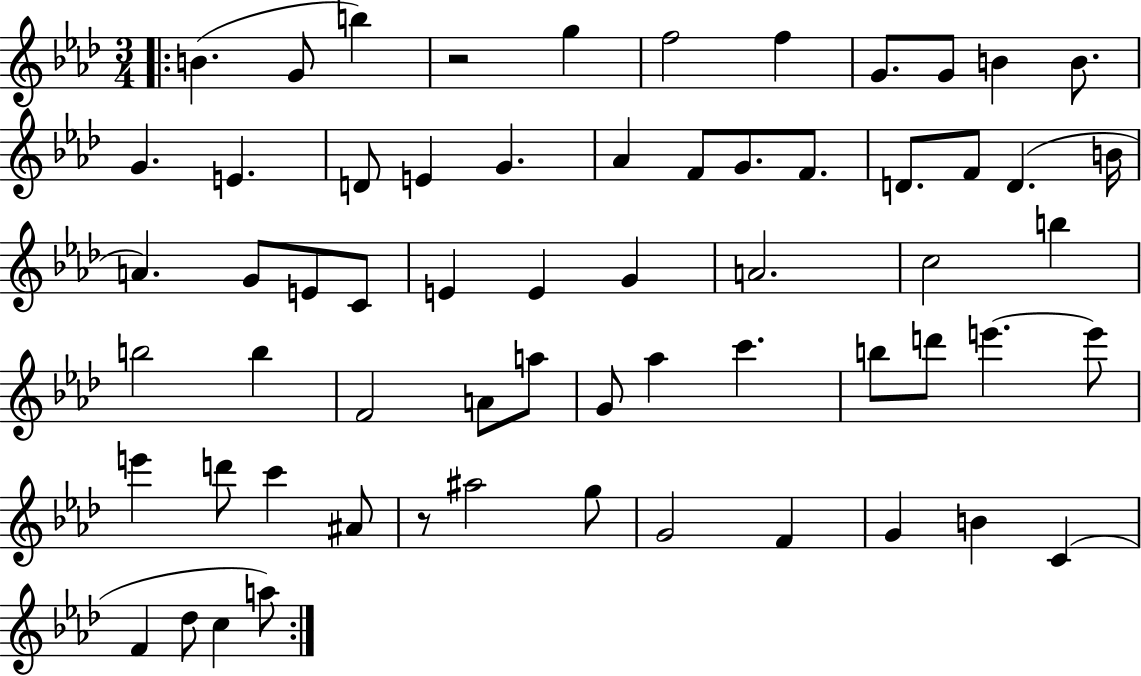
B4/q. G4/e B5/q R/h G5/q F5/h F5/q G4/e. G4/e B4/q B4/e. G4/q. E4/q. D4/e E4/q G4/q. Ab4/q F4/e G4/e. F4/e. D4/e. F4/e D4/q. B4/s A4/q. G4/e E4/e C4/e E4/q E4/q G4/q A4/h. C5/h B5/q B5/h B5/q F4/h A4/e A5/e G4/e Ab5/q C6/q. B5/e D6/e E6/q. E6/e E6/q D6/e C6/q A#4/e R/e A#5/h G5/e G4/h F4/q G4/q B4/q C4/q F4/q Db5/e C5/q A5/e